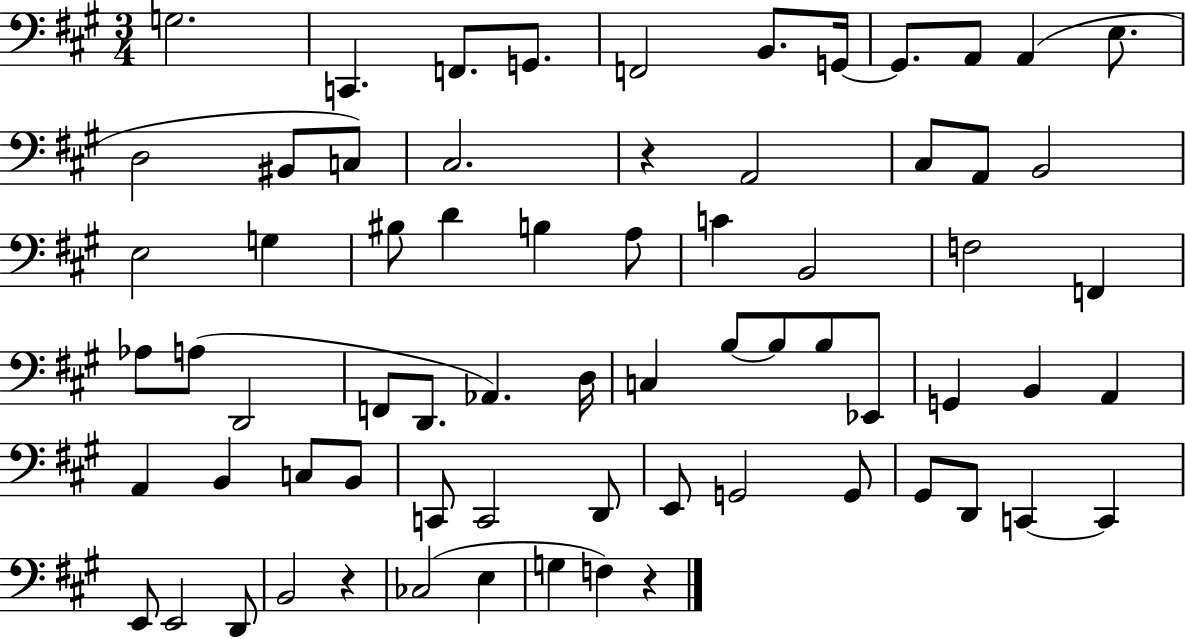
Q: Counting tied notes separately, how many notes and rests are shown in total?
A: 69